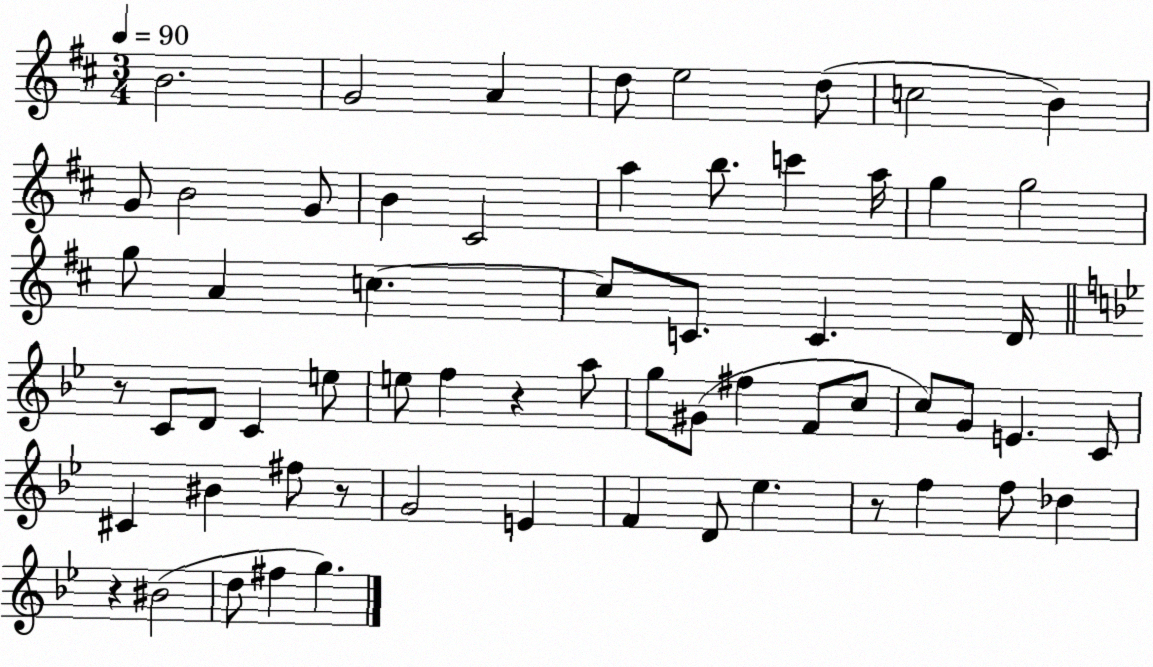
X:1
T:
M:3/4
L:1/8
Q:1/4=90
K:D
B6 | G4 A2 | d e4 (d | =c4 B2) |
G B4 G | B2 C4 | a2 b3/2 =c'2 a/2 | g2 g4 |
g A2 =c3- | =c =C3/2 =C3 D/2 ||
K:Gm
z C D C2 =e | =e f2 z2 a | g (^G ^f2 =F c | c) G =E3 C |
^C2 ^B2 ^f z | G4 =E2 | F2 D e3 | z f2 f _d2 |
z2 (^B4 | d ^f2 g3) |]